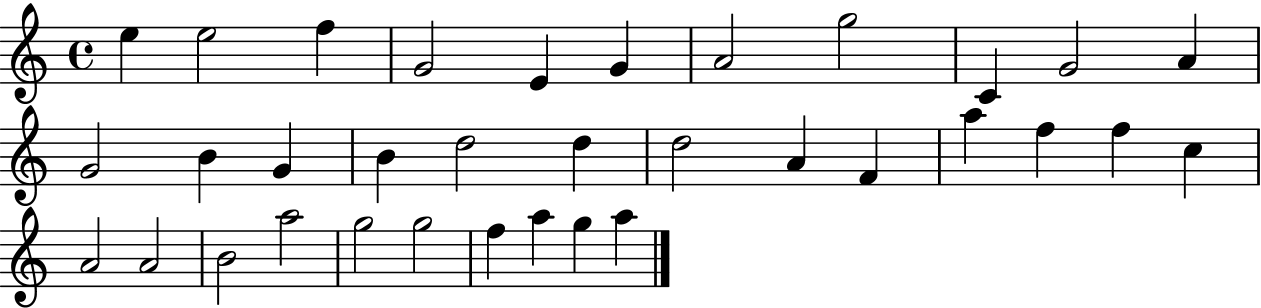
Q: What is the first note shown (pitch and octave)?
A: E5